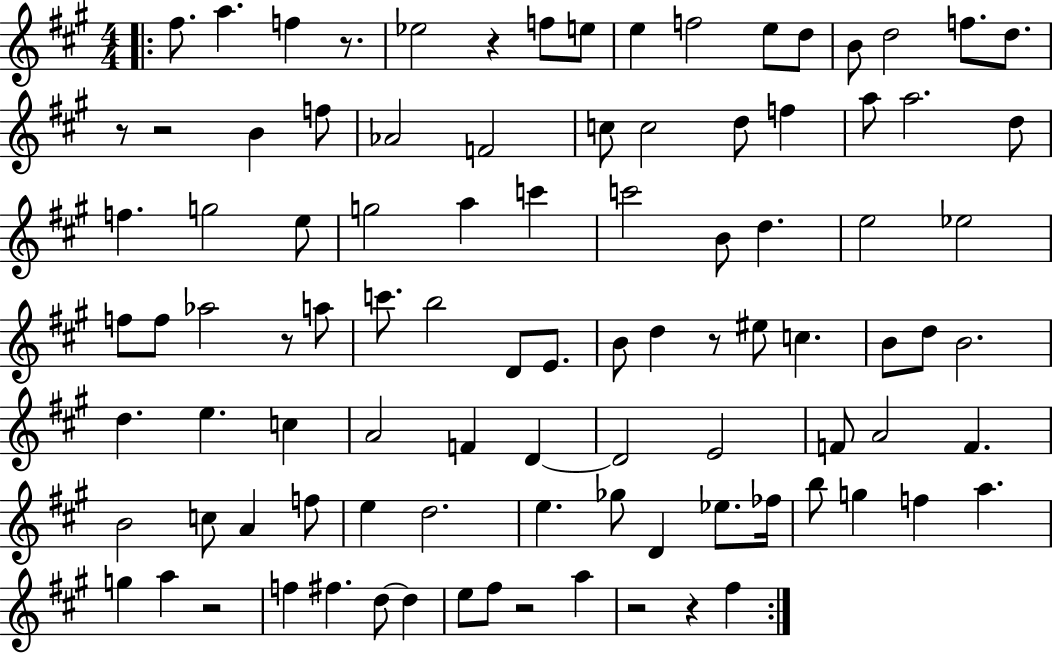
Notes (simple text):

F#5/e. A5/q. F5/q R/e. Eb5/h R/q F5/e E5/e E5/q F5/h E5/e D5/e B4/e D5/h F5/e. D5/e. R/e R/h B4/q F5/e Ab4/h F4/h C5/e C5/h D5/e F5/q A5/e A5/h. D5/e F5/q. G5/h E5/e G5/h A5/q C6/q C6/h B4/e D5/q. E5/h Eb5/h F5/e F5/e Ab5/h R/e A5/e C6/e. B5/h D4/e E4/e. B4/e D5/q R/e E#5/e C5/q. B4/e D5/e B4/h. D5/q. E5/q. C5/q A4/h F4/q D4/q D4/h E4/h F4/e A4/h F4/q. B4/h C5/e A4/q F5/e E5/q D5/h. E5/q. Gb5/e D4/q Eb5/e. Fb5/s B5/e G5/q F5/q A5/q. G5/q A5/q R/h F5/q F#5/q. D5/e D5/q E5/e F#5/e R/h A5/q R/h R/q F#5/q